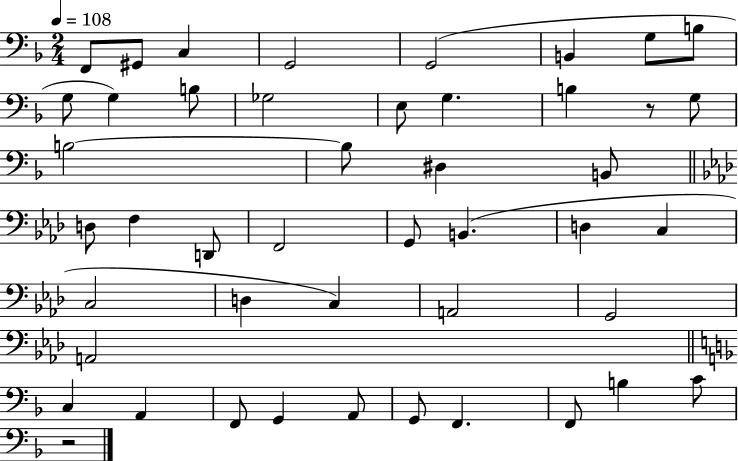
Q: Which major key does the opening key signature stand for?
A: F major